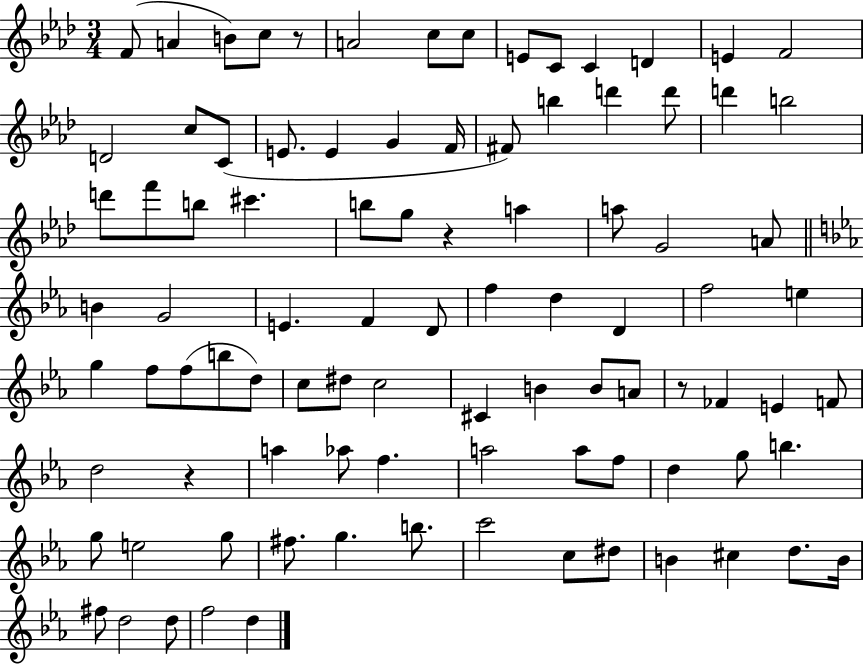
F4/e A4/q B4/e C5/e R/e A4/h C5/e C5/e E4/e C4/e C4/q D4/q E4/q F4/h D4/h C5/e C4/e E4/e. E4/q G4/q F4/s F#4/e B5/q D6/q D6/e D6/q B5/h D6/e F6/e B5/e C#6/q. B5/e G5/e R/q A5/q A5/e G4/h A4/e B4/q G4/h E4/q. F4/q D4/e F5/q D5/q D4/q F5/h E5/q G5/q F5/e F5/e B5/e D5/e C5/e D#5/e C5/h C#4/q B4/q B4/e A4/e R/e Fb4/q E4/q F4/e D5/h R/q A5/q Ab5/e F5/q. A5/h A5/e F5/e D5/q G5/e B5/q. G5/e E5/h G5/e F#5/e. G5/q. B5/e. C6/h C5/e D#5/e B4/q C#5/q D5/e. B4/s F#5/e D5/h D5/e F5/h D5/q